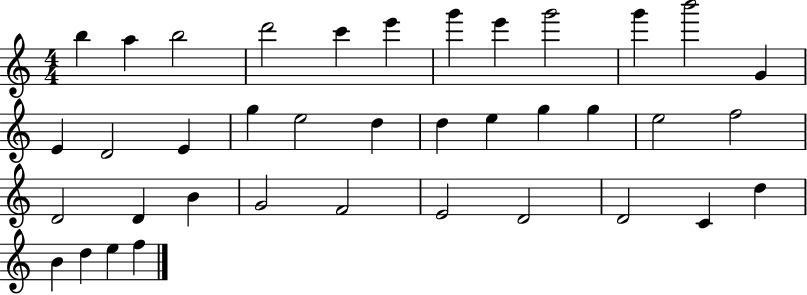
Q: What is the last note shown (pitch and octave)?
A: F5